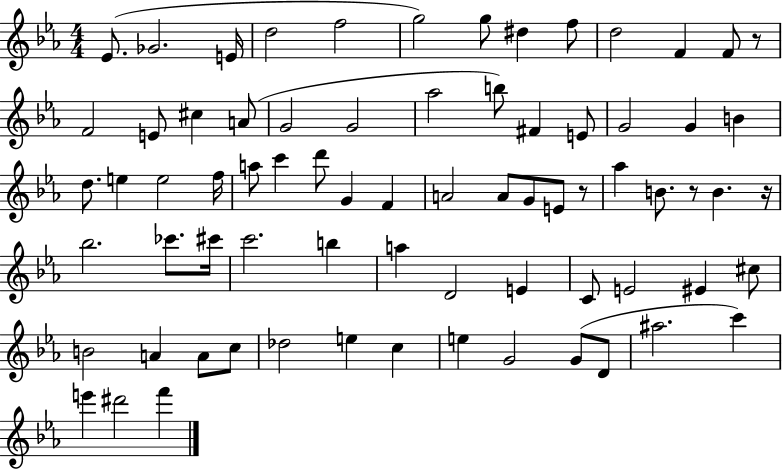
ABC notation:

X:1
T:
M:4/4
L:1/8
K:Eb
(E3/2 _G6 =E/2 | d4 f4 | g4) g ^d2 f | d4 F2 F z |
F4 =E ^c2 (=A | G4 G4 | a4 =b) ^F2 =E | G4 G2 =B2 |
d3/2 =e2 =e4 f/2 | =a c'2 d' G2 F2 | =A4 =A G =E z | a2 =B3/2 z =B3 z/2 |
b6 _c'3/2 ^c'/2 | c'6 =b2 | =a2 D4 =E2 | C =E4 ^E2 ^c |
=B4 =A2 =A c | _d4 =e2 c2 | =e2 G4 (G D | ^a6 c'2) |
=e'2 ^d'4 f'2 |]